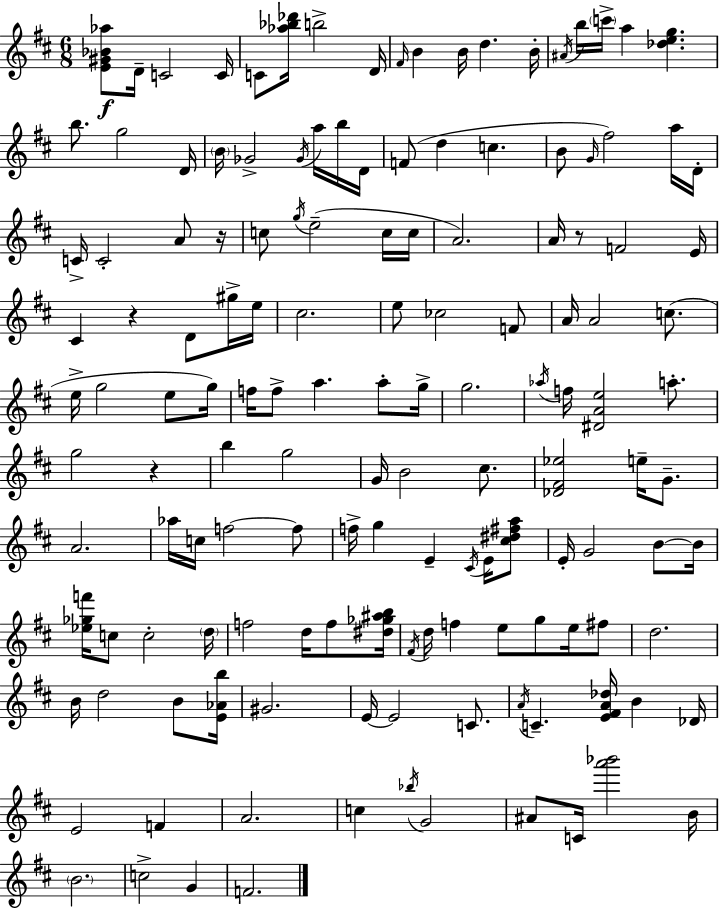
{
  \clef treble
  \numericTimeSignature
  \time 6/8
  \key d \major
  <e' gis' bes' aes''>8\f d'16-- c'2 c'16 | c'8 <aes'' bes'' des'''>16 b''2-> d'16 | \grace { fis'16 } b'4 b'16 d''4. b'16-. | \acciaccatura { ais'16 } b''16 \parenthesize c'''16-> a''4 <des'' e'' g''>4. | \break b''8. g''2 d'16 | \parenthesize b'16 ges'2-> \acciaccatura { ges'16 } a''16 b''16 d'16 | f'8( d''4 c''4. | b'8 \grace { g'16 } fis''2) a''16 d'16-. | \break c'16-> c'2-. a'8 r16 | c''8 \acciaccatura { g''16 }( e''2-- c''16 c''16 | a'2.) | a'16 r8 f'2 e'16 | \break cis'4 r4 d'8 gis''16-> e''16 | cis''2. | e''8 ces''2 f'8 | a'16 a'2 c''8.( | \break e''16-> g''2 e''8 g''16) | f''16 f''8-> a''4. a''8-. g''16-> | g''2. | \acciaccatura { aes''16 } f''16 <dis' a' e''>2 a''8.-. | \break g''2 r4 | b''4 g''2 | g'16 b'2 cis''8. | <des' fis' ees''>2 e''16-- g'8.-- | \break a'2. | aes''16 c''16 f''2~ f''8 | f''16-> g''4 e'4-- \acciaccatura { cis'16 } e'16 <cis'' dis'' fis'' a''>8 | e'16-. g'2 b'8~ b'16 | \break <ees'' ges'' f'''>16 c''8 c''2-. \parenthesize d''16 | f''2 d''16 f''8 <dis'' ges'' ais'' b''>16 | \acciaccatura { fis'16 } d''16 f''4 e''8 g''8 e''16 fis''8 | d''2. | \break b'16 d''2 b'8 <e' aes' b''>16 | gis'2. | e'16~ e'2 c'8. | \acciaccatura { a'16 } c'4.-- <e' fis' a' des''>16 b'4 des'16 | \break e'2 f'4 | a'2. | c''4 \acciaccatura { bes''16 } g'2 | ais'8 c'16 <a''' bes'''>2 b'16 | \break \parenthesize b'2. | c''2-> g'4 | f'2. | \bar "|."
}